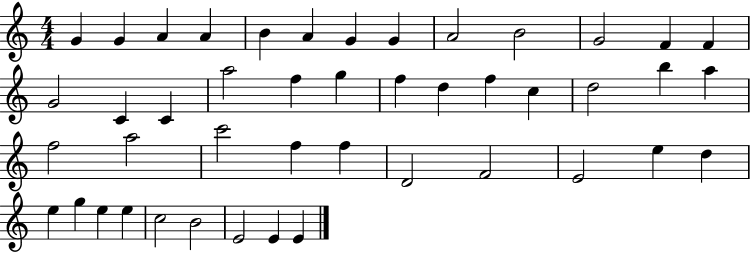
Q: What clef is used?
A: treble